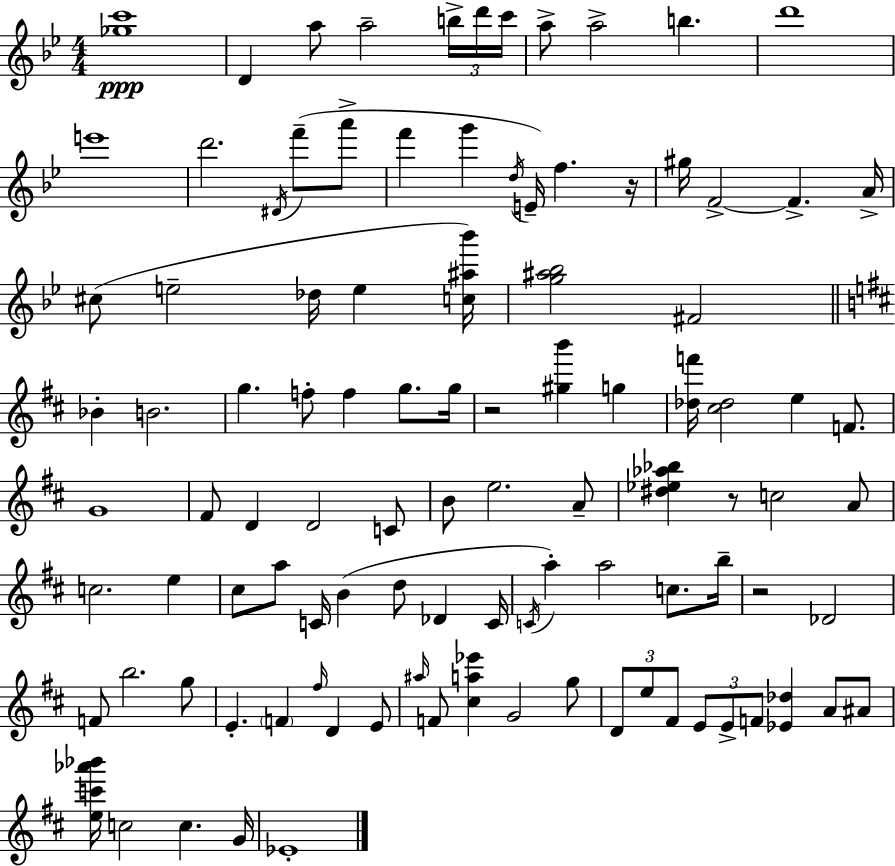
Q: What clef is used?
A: treble